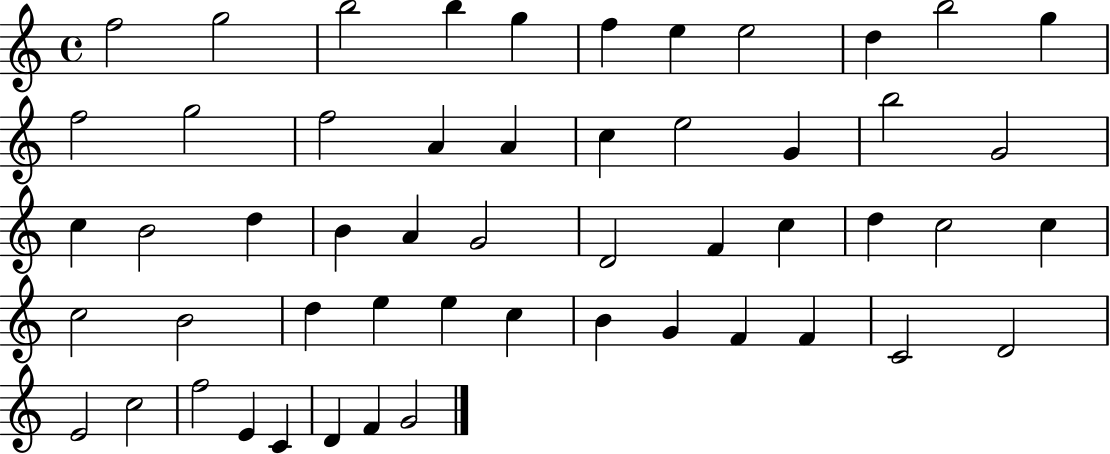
F5/h G5/h B5/h B5/q G5/q F5/q E5/q E5/h D5/q B5/h G5/q F5/h G5/h F5/h A4/q A4/q C5/q E5/h G4/q B5/h G4/h C5/q B4/h D5/q B4/q A4/q G4/h D4/h F4/q C5/q D5/q C5/h C5/q C5/h B4/h D5/q E5/q E5/q C5/q B4/q G4/q F4/q F4/q C4/h D4/h E4/h C5/h F5/h E4/q C4/q D4/q F4/q G4/h